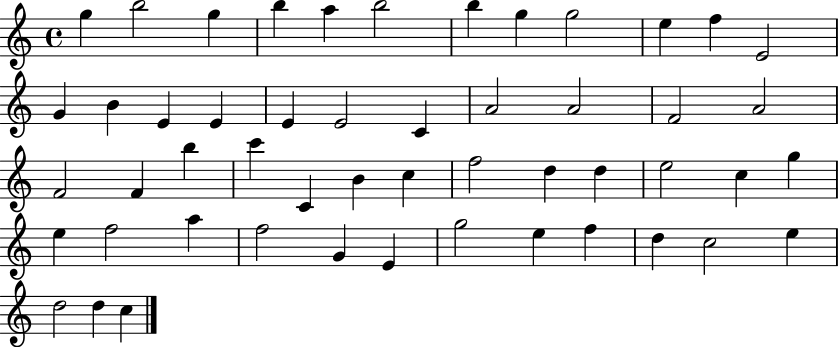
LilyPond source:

{
  \clef treble
  \time 4/4
  \defaultTimeSignature
  \key c \major
  g''4 b''2 g''4 | b''4 a''4 b''2 | b''4 g''4 g''2 | e''4 f''4 e'2 | \break g'4 b'4 e'4 e'4 | e'4 e'2 c'4 | a'2 a'2 | f'2 a'2 | \break f'2 f'4 b''4 | c'''4 c'4 b'4 c''4 | f''2 d''4 d''4 | e''2 c''4 g''4 | \break e''4 f''2 a''4 | f''2 g'4 e'4 | g''2 e''4 f''4 | d''4 c''2 e''4 | \break d''2 d''4 c''4 | \bar "|."
}